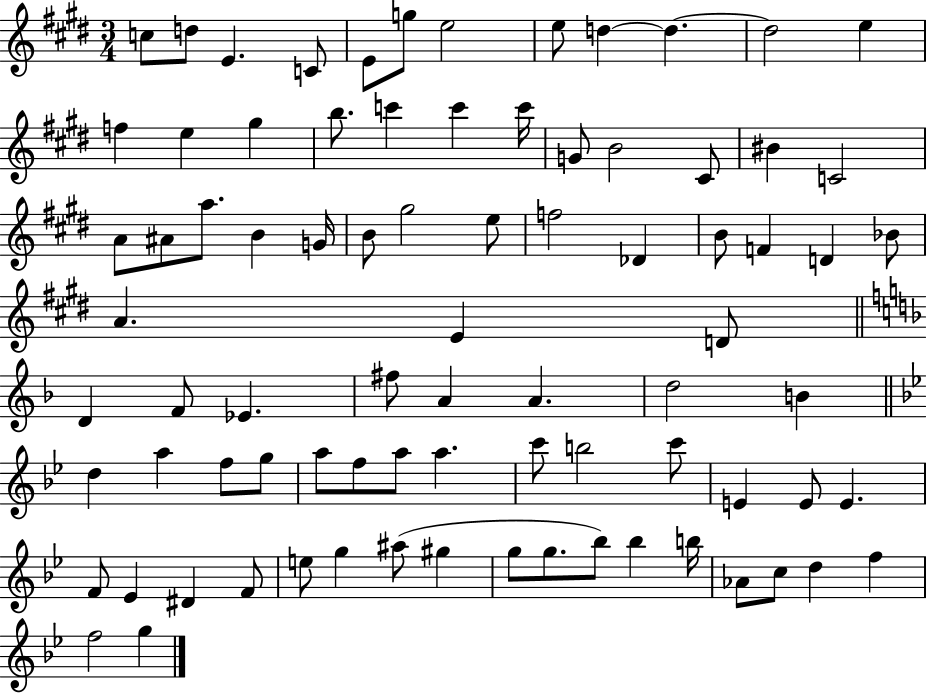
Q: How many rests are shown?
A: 0